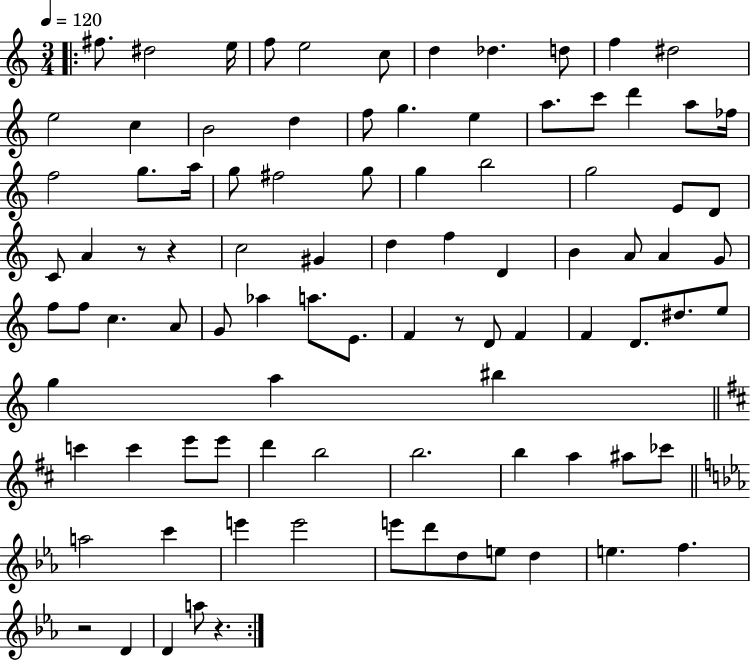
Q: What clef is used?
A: treble